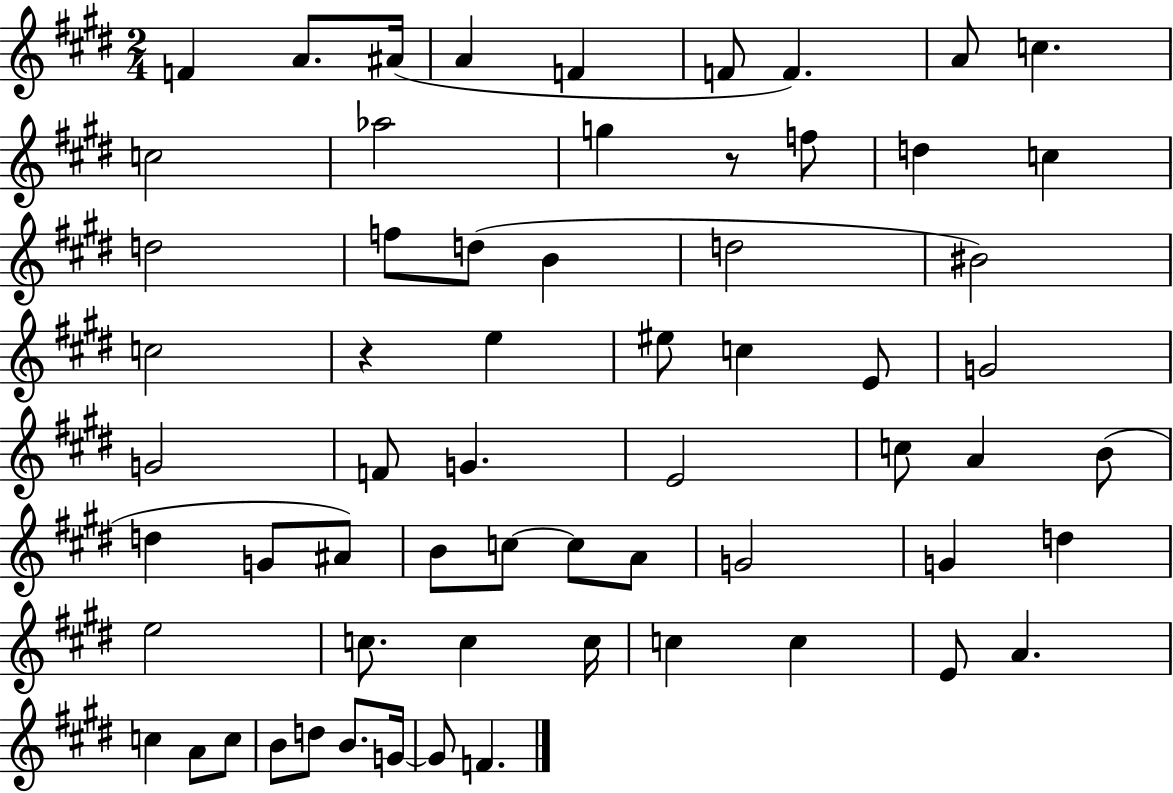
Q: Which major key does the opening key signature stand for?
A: E major